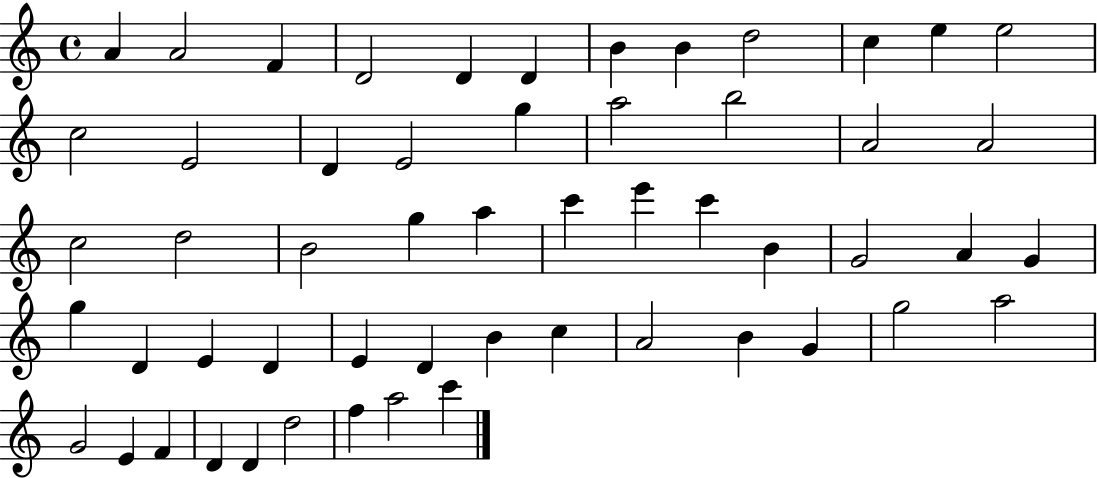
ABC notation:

X:1
T:
M:C
L:1/8
K:C
A2 A4 F2 | D4 D2 D2 | B2 B2 d4 | c2 e2 e4 |
c4 E4 | D2 E4 g2 | a4 b4 | A4 A4 |
c4 d4 | B4 g2 a2 | c'2 e'2 c'2 B2 | G4 A2 G2 |
g2 D2 E2 D2 | E2 D2 B2 c2 | A4 B2 G2 | g4 a4 |
G4 E2 F2 | D2 D2 d4 | f2 a4 c'2 |]